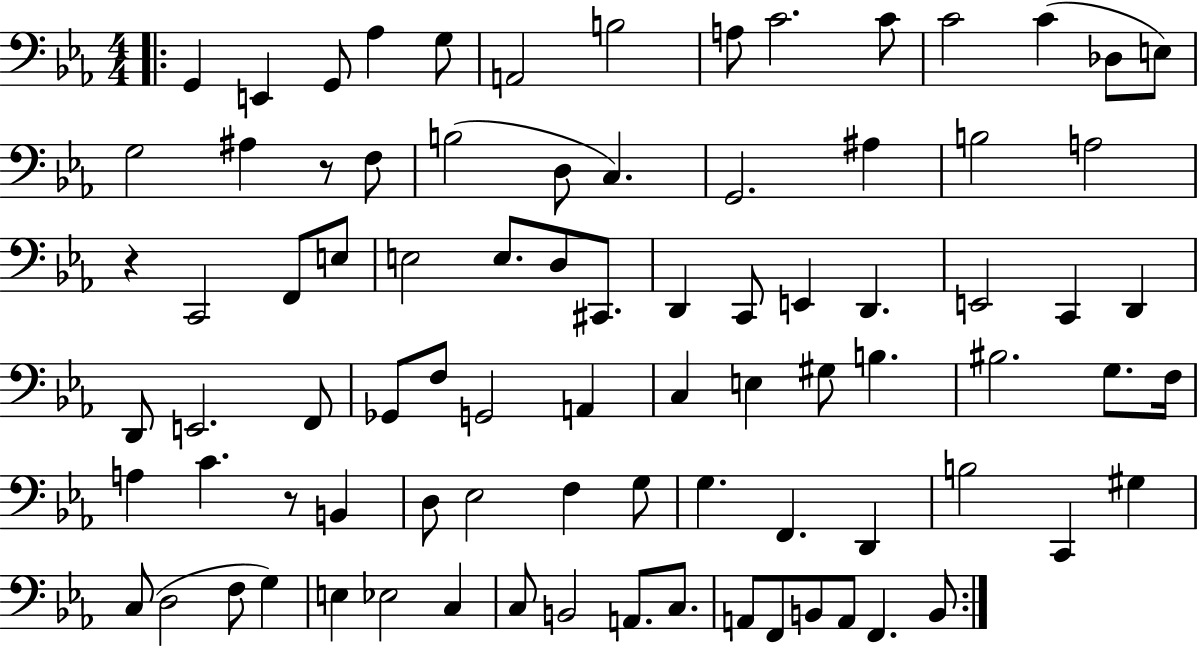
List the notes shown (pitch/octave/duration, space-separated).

G2/q E2/q G2/e Ab3/q G3/e A2/h B3/h A3/e C4/h. C4/e C4/h C4/q Db3/e E3/e G3/h A#3/q R/e F3/e B3/h D3/e C3/q. G2/h. A#3/q B3/h A3/h R/q C2/h F2/e E3/e E3/h E3/e. D3/e C#2/e. D2/q C2/e E2/q D2/q. E2/h C2/q D2/q D2/e E2/h. F2/e Gb2/e F3/e G2/h A2/q C3/q E3/q G#3/e B3/q. B#3/h. G3/e. F3/s A3/q C4/q. R/e B2/q D3/e Eb3/h F3/q G3/e G3/q. F2/q. D2/q B3/h C2/q G#3/q C3/e D3/h F3/e G3/q E3/q Eb3/h C3/q C3/e B2/h A2/e. C3/e. A2/e F2/e B2/e A2/e F2/q. B2/e